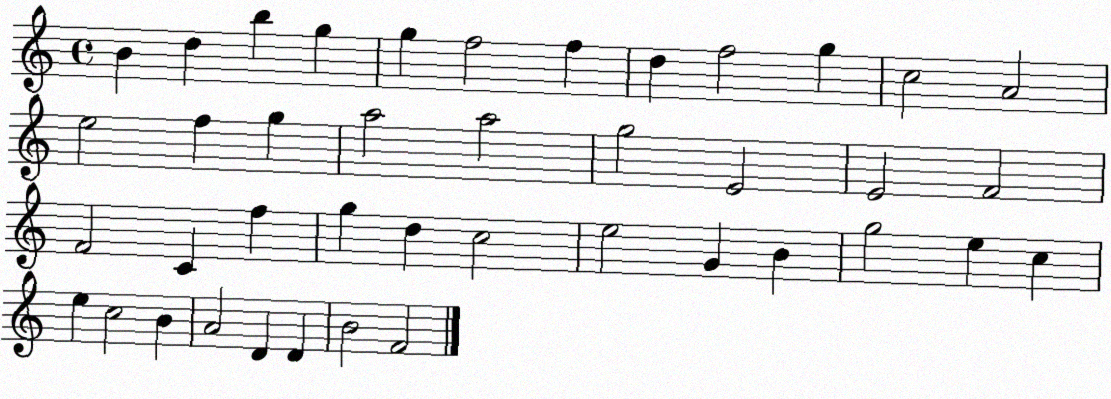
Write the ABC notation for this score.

X:1
T:
M:C
L:1/8
K:C
B2 d2 b2 g2 | g2 f4 f2 | d2 f4 g2 | c4 A4 |
e4 f2 g2 | a4 a4 | g4 E4 | E4 F4 |
F4 C2 f2 | g2 d2 c4 | e4 G2 B2 | g4 e2 c2 |
e2 c4 B2 | A4 D2 D2 | B4 F4 |]